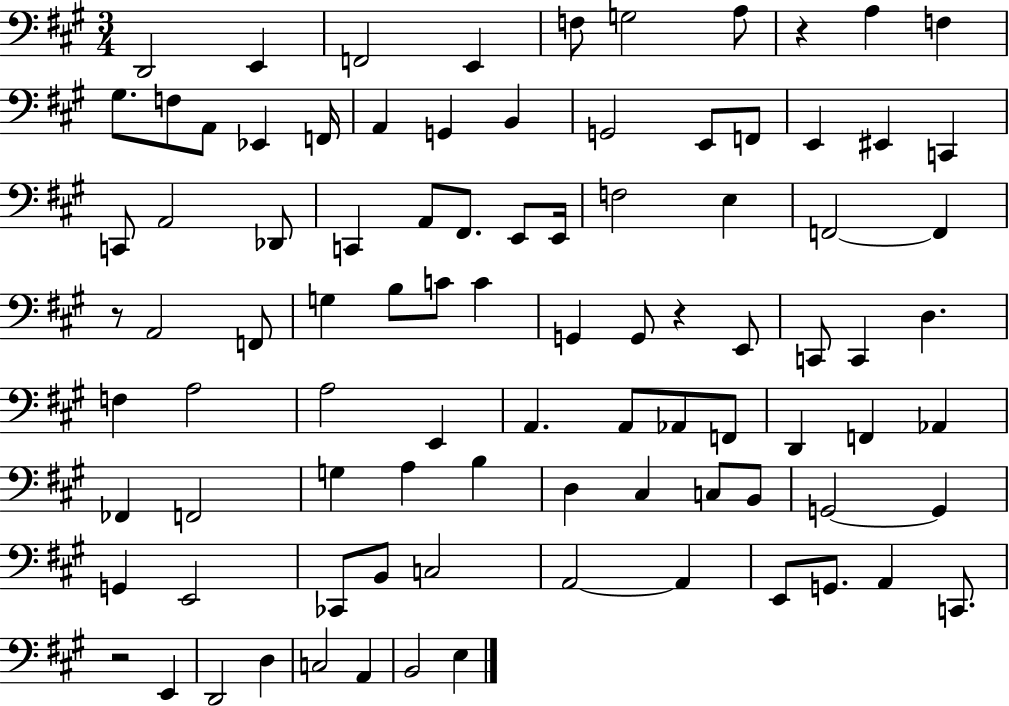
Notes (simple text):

D2/h E2/q F2/h E2/q F3/e G3/h A3/e R/q A3/q F3/q G#3/e. F3/e A2/e Eb2/q F2/s A2/q G2/q B2/q G2/h E2/e F2/e E2/q E#2/q C2/q C2/e A2/h Db2/e C2/q A2/e F#2/e. E2/e E2/s F3/h E3/q F2/h F2/q R/e A2/h F2/e G3/q B3/e C4/e C4/q G2/q G2/e R/q E2/e C2/e C2/q D3/q. F3/q A3/h A3/h E2/q A2/q. A2/e Ab2/e F2/e D2/q F2/q Ab2/q Fb2/q F2/h G3/q A3/q B3/q D3/q C#3/q C3/e B2/e G2/h G2/q G2/q E2/h Cb2/e B2/e C3/h A2/h A2/q E2/e G2/e. A2/q C2/e. R/h E2/q D2/h D3/q C3/h A2/q B2/h E3/q